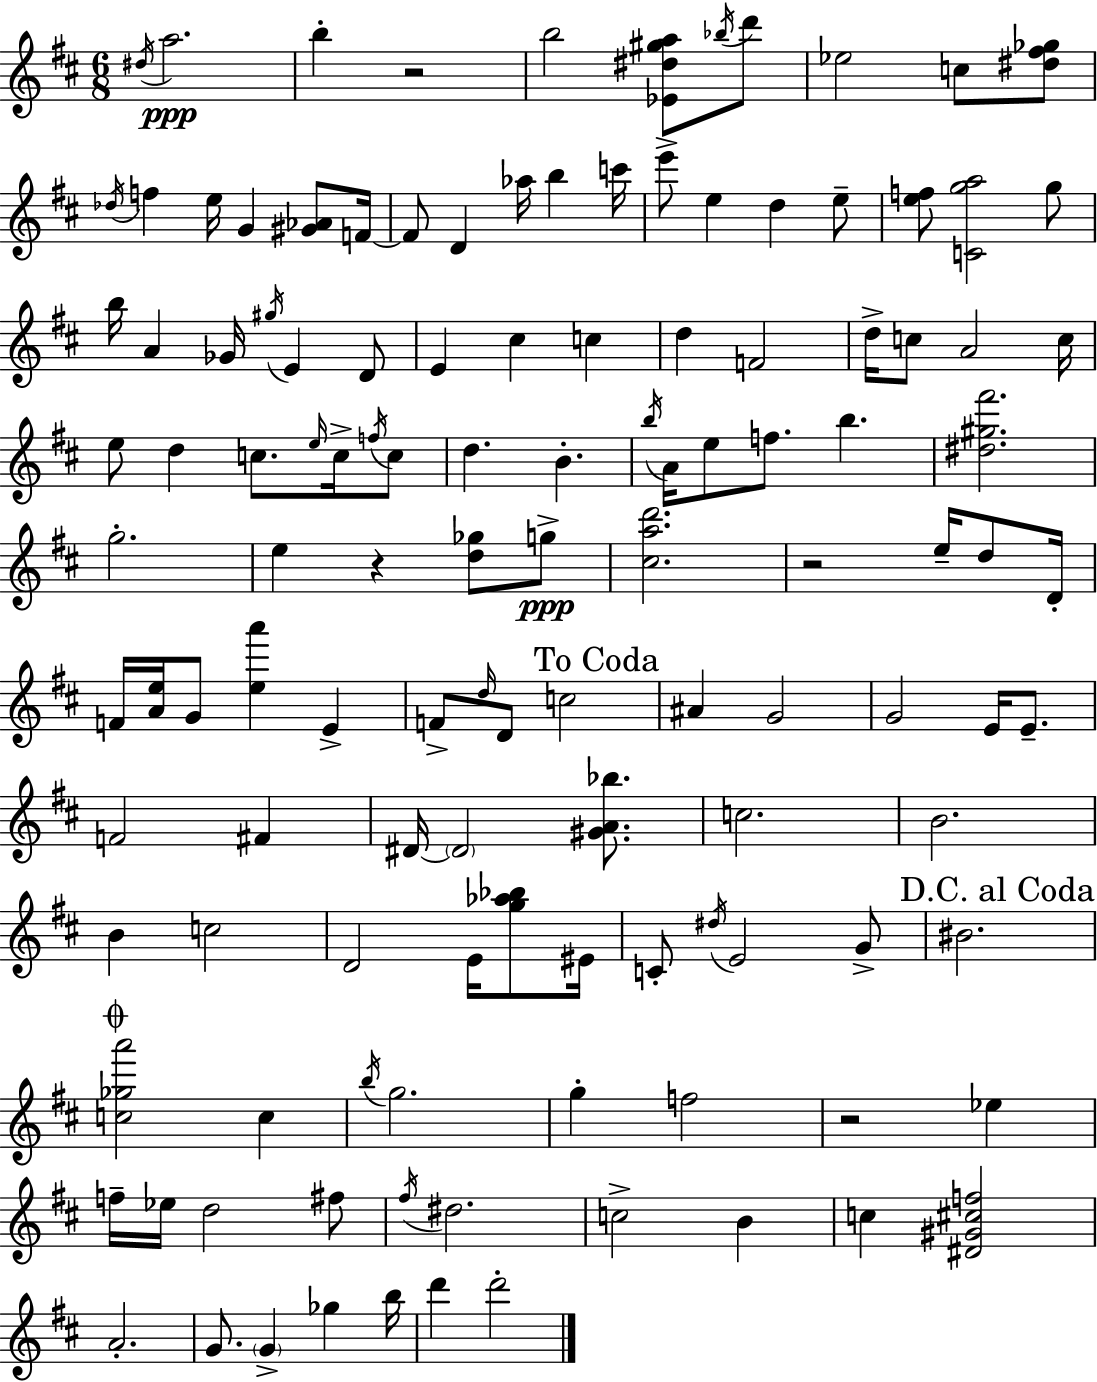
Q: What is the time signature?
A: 6/8